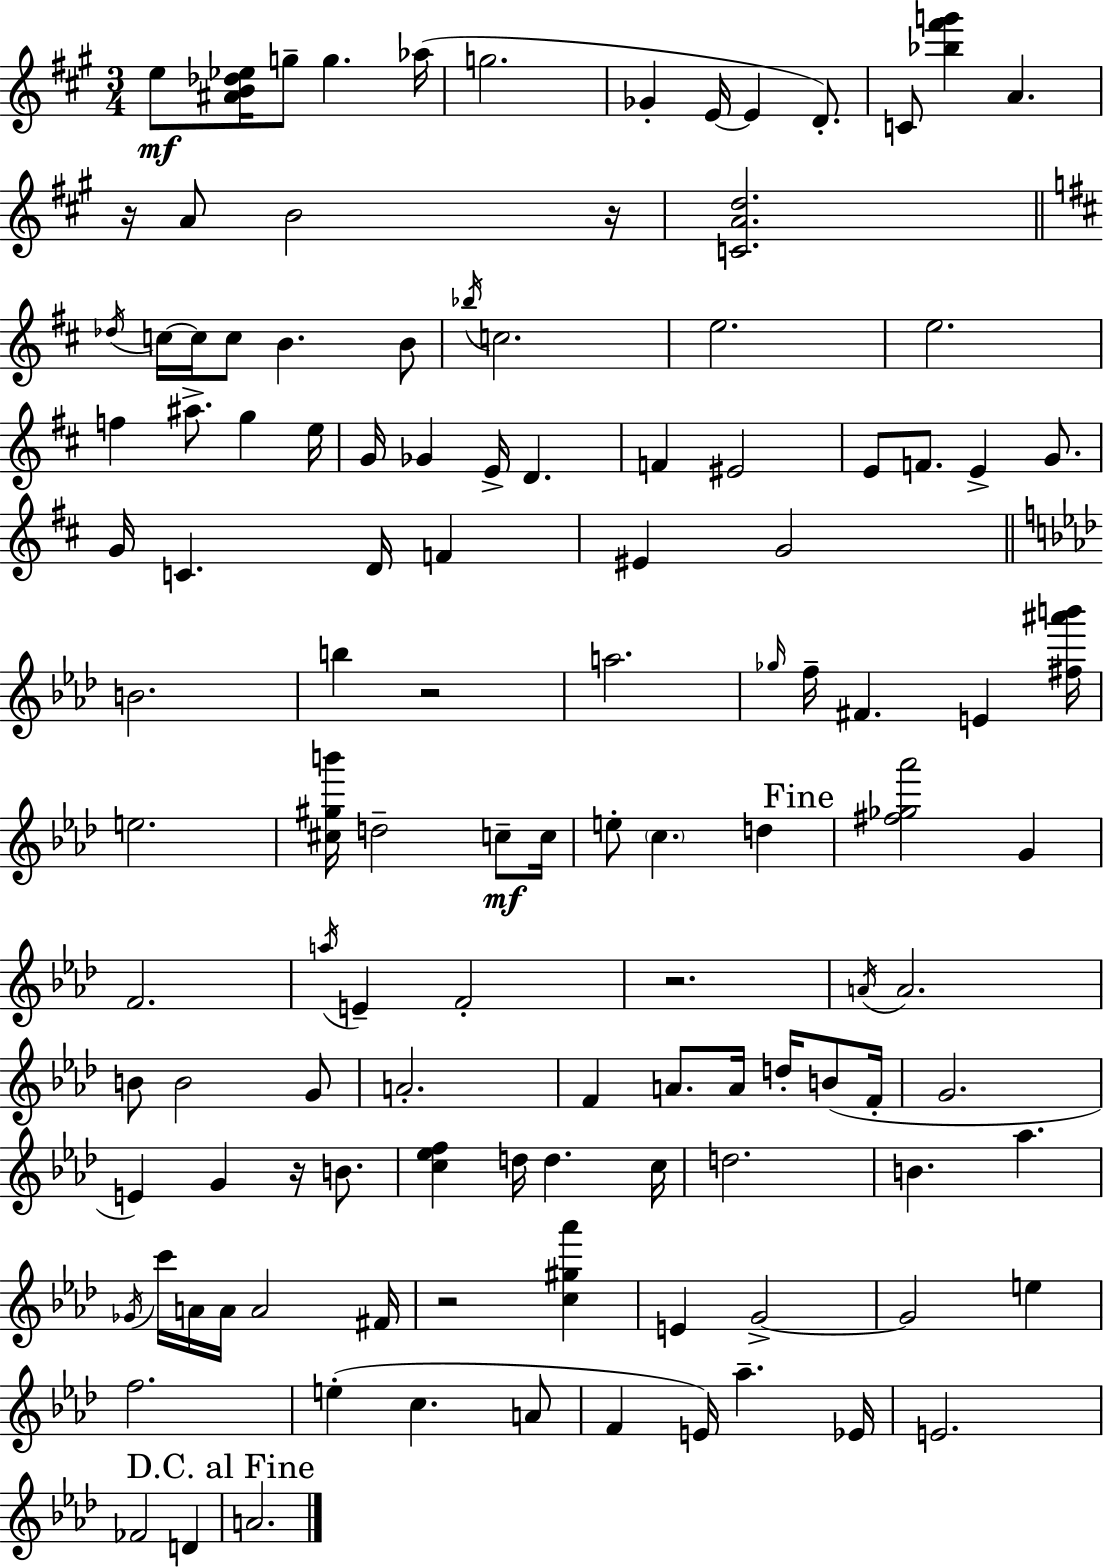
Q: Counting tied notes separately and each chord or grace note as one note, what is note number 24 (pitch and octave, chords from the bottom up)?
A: C5